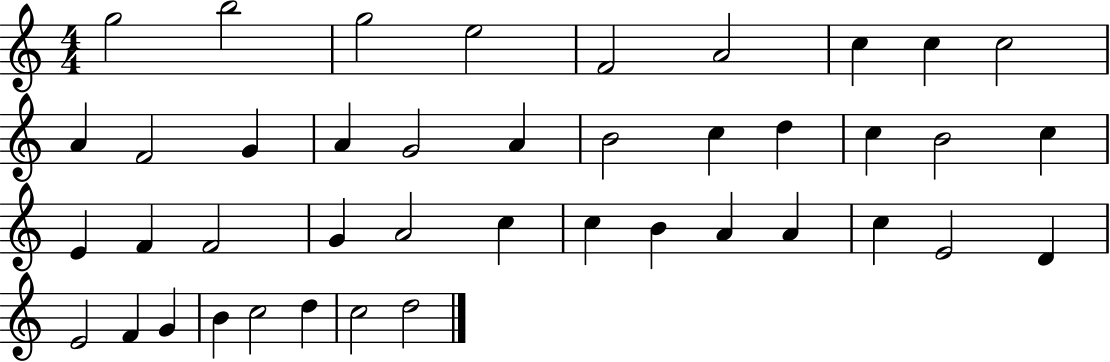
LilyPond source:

{
  \clef treble
  \numericTimeSignature
  \time 4/4
  \key c \major
  g''2 b''2 | g''2 e''2 | f'2 a'2 | c''4 c''4 c''2 | \break a'4 f'2 g'4 | a'4 g'2 a'4 | b'2 c''4 d''4 | c''4 b'2 c''4 | \break e'4 f'4 f'2 | g'4 a'2 c''4 | c''4 b'4 a'4 a'4 | c''4 e'2 d'4 | \break e'2 f'4 g'4 | b'4 c''2 d''4 | c''2 d''2 | \bar "|."
}